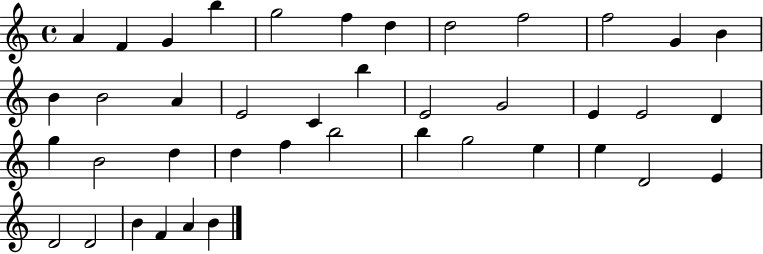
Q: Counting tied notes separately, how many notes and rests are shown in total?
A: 41